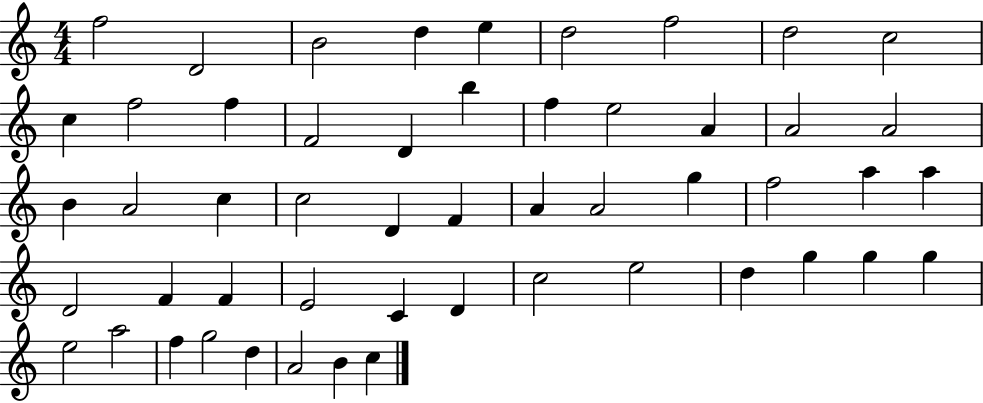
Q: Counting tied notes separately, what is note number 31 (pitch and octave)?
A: A5